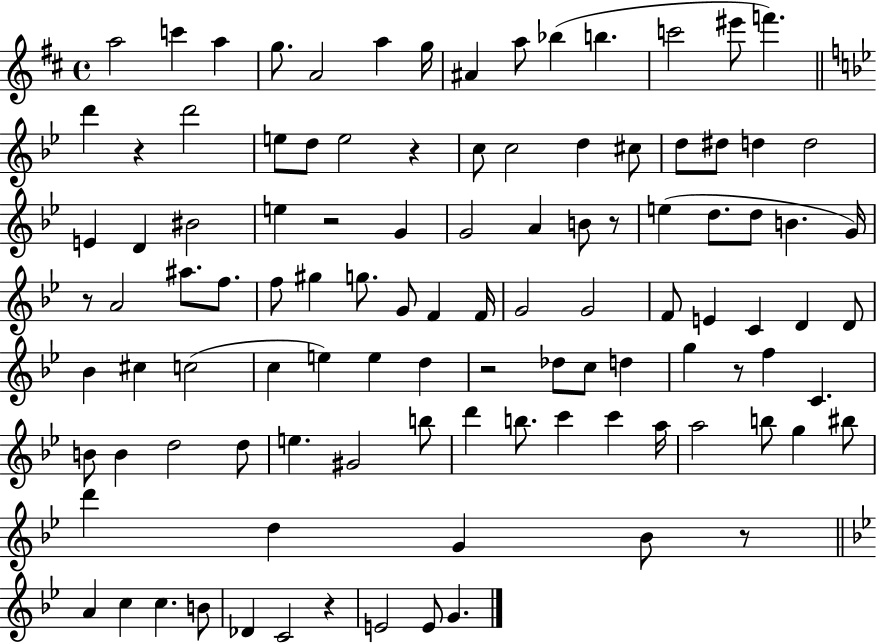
{
  \clef treble
  \time 4/4
  \defaultTimeSignature
  \key d \major
  a''2 c'''4 a''4 | g''8. a'2 a''4 g''16 | ais'4 a''8 bes''4( b''4. | c'''2 eis'''8 f'''4.) | \break \bar "||" \break \key bes \major d'''4 r4 d'''2 | e''8 d''8 e''2 r4 | c''8 c''2 d''4 cis''8 | d''8 dis''8 d''4 d''2 | \break e'4 d'4 bis'2 | e''4 r2 g'4 | g'2 a'4 b'8 r8 | e''4( d''8. d''8 b'4. g'16) | \break r8 a'2 ais''8. f''8. | f''8 gis''4 g''8. g'8 f'4 f'16 | g'2 g'2 | f'8 e'4 c'4 d'4 d'8 | \break bes'4 cis''4 c''2( | c''4 e''4) e''4 d''4 | r2 des''8 c''8 d''4 | g''4 r8 f''4 c'4. | \break b'8 b'4 d''2 d''8 | e''4. gis'2 b''8 | d'''4 b''8. c'''4 c'''4 a''16 | a''2 b''8 g''4 bis''8 | \break d'''4 d''4 g'4 bes'8 r8 | \bar "||" \break \key g \minor a'4 c''4 c''4. b'8 | des'4 c'2 r4 | e'2 e'8 g'4. | \bar "|."
}